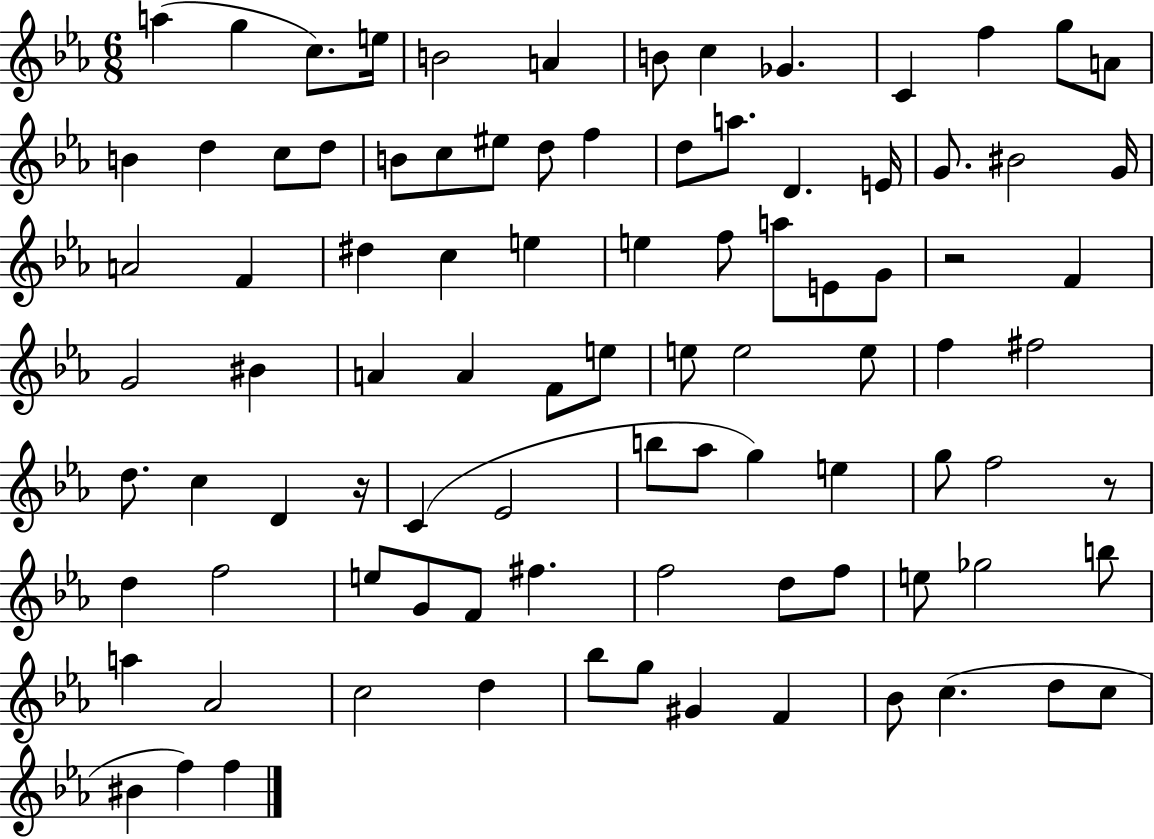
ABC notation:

X:1
T:
M:6/8
L:1/8
K:Eb
(=a2 g2 c3/2) =e/2 | =B4 =A2 | =B c2 _G3 | C2 f2 g =A |
=B2 d2 c d | =B c ^e d f2 | d =a3/2 D3 =E/2 | G3/2 ^B4 G/2 |
=A4 F2 | ^d2 c2 =e2 | =e2 f =a =E G | z4 F2 |
G4 ^B2 | =A2 =A2 F =e | =e =e4 =e | f2 ^f4 |
d3/2 c2 D2 z/2 | (C2 E4 | =b a g2) =e2 | g f4 z |
d2 f4 | =e G F ^f3 | f4 d f | =e _g4 =b |
=a2 _A4 | c4 d2 | b g ^G2 F2 | B (c3 d c |
^B2 f2) f2 |]